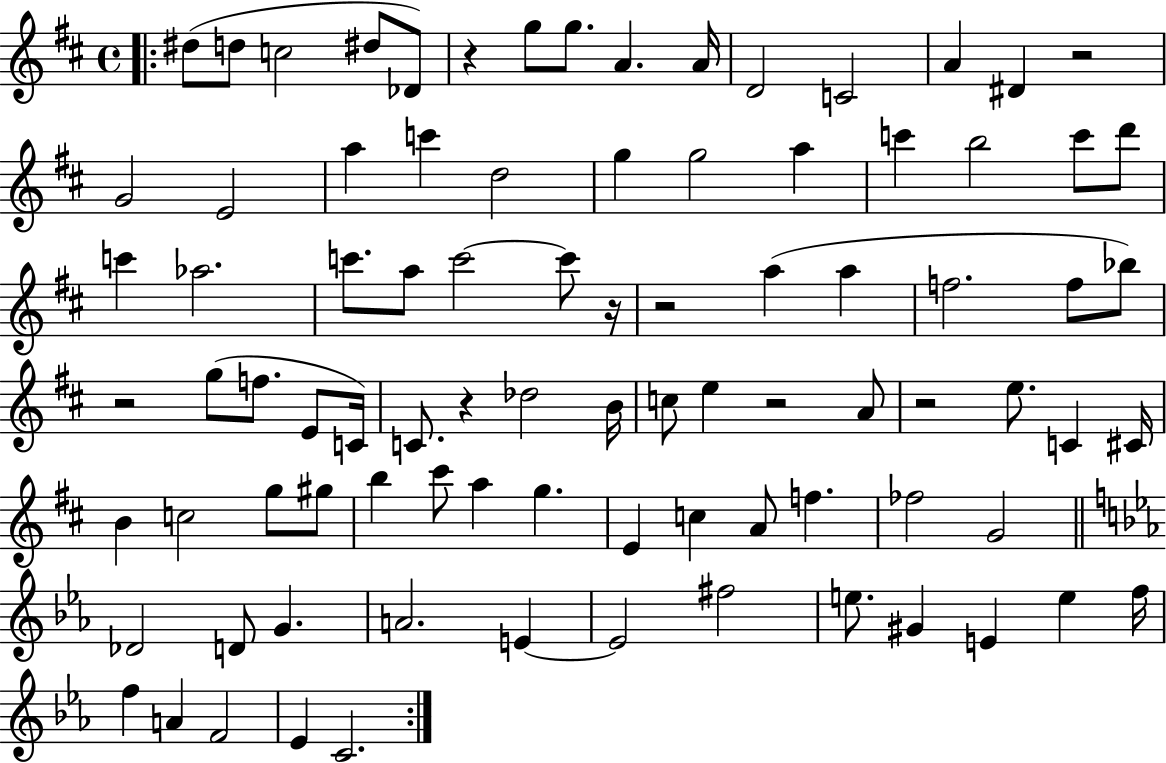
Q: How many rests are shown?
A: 8